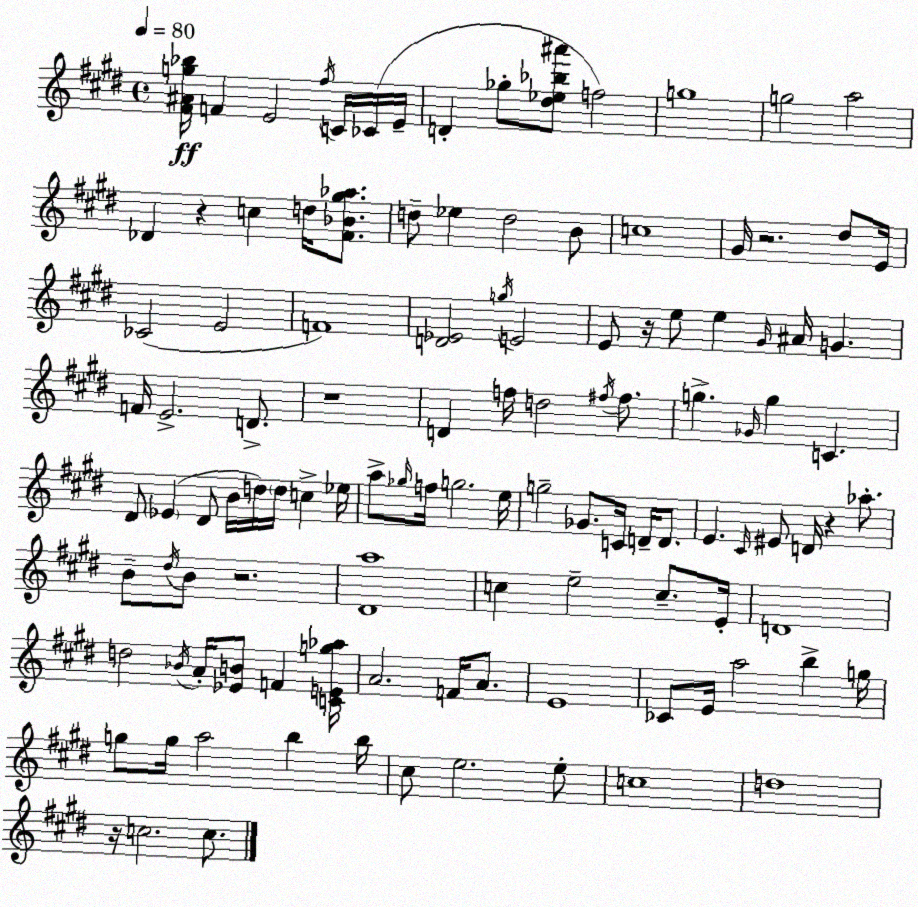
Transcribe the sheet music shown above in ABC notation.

X:1
T:
M:C
L:1/8
Q:1/4=80
K:E
!ff![F^A=g_b]/2 =F2 E4 {/^f/2} =C/2 (_C/2 !tenuto!E/2 | .=D2 ._g [^d_e_b^a'] =f4) | =g8 | =g4 a4 |
_D2 z2 =c2 =d/2 [F_Bg_a]3/2 | !tenuto!=d _e2 =d4 B | =c8 | G/2 z6 d E/2 |
(_C4 E4 | =F8) | [=D_E]4 {/=g/2} =E4 | E z/2 e e2 {G/2} ^A/2 =G3 |
=F/2 !accent!E6 !accent!=D3/2 | z8 | =D2 =f/2 =d4 {/^f/2} ^f3/2 | !accent!=g3 {_G/2} =g2 =C3 |
D (_E2 D B/2 =d/2) =d/2 !accent!=c2 _e/2 | !accent!a {_g/2} =f/2 =g6 e/2 | !tenuto!=g4 _G3/2 =C/2 !tenuto!=D/2 =D3/2 | E3 {C/2} ^E =D/2 z2 ._a3/2 |
!tenuto!B {/d/2} B z6 | [Da]8 | =c2 !tenuto!e4 !tenuto!=c3/2 .E/2 | =D8 |
=d4 {/_B/2} .A/2 [_E=B] =F2 [=C=E=g_a]/2 | A6 =F/2 A3/2 | E8 | _C E/2 a4 !accent!b2 =g/2 |
=g =g/2 a4 b2 b/2 | c e6 .e | =c8 | =d8 |
z/2 =c6 =c3/2 |]